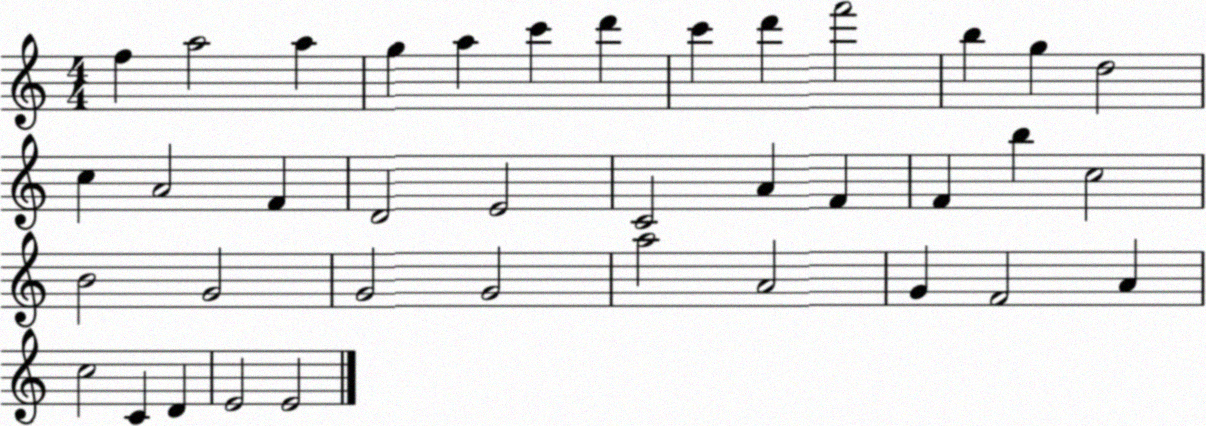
X:1
T:
M:4/4
L:1/8
K:C
f2 a4 a2 | g2 a2 c'2 d'2 | c'2 d'2 f'4 | b2 g2 d4 |
c2 A4 F2 | D4 E4 | C4 A2 F2 | F2 b2 c4 |
B4 G4 | G4 G4 | a4 A4 | G2 F4 A2 |
c4 C2 D2 | E4 E4 |]